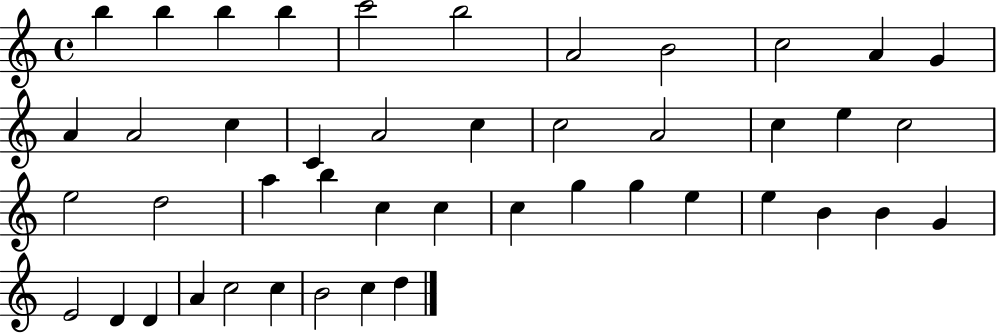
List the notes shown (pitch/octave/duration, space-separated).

B5/q B5/q B5/q B5/q C6/h B5/h A4/h B4/h C5/h A4/q G4/q A4/q A4/h C5/q C4/q A4/h C5/q C5/h A4/h C5/q E5/q C5/h E5/h D5/h A5/q B5/q C5/q C5/q C5/q G5/q G5/q E5/q E5/q B4/q B4/q G4/q E4/h D4/q D4/q A4/q C5/h C5/q B4/h C5/q D5/q